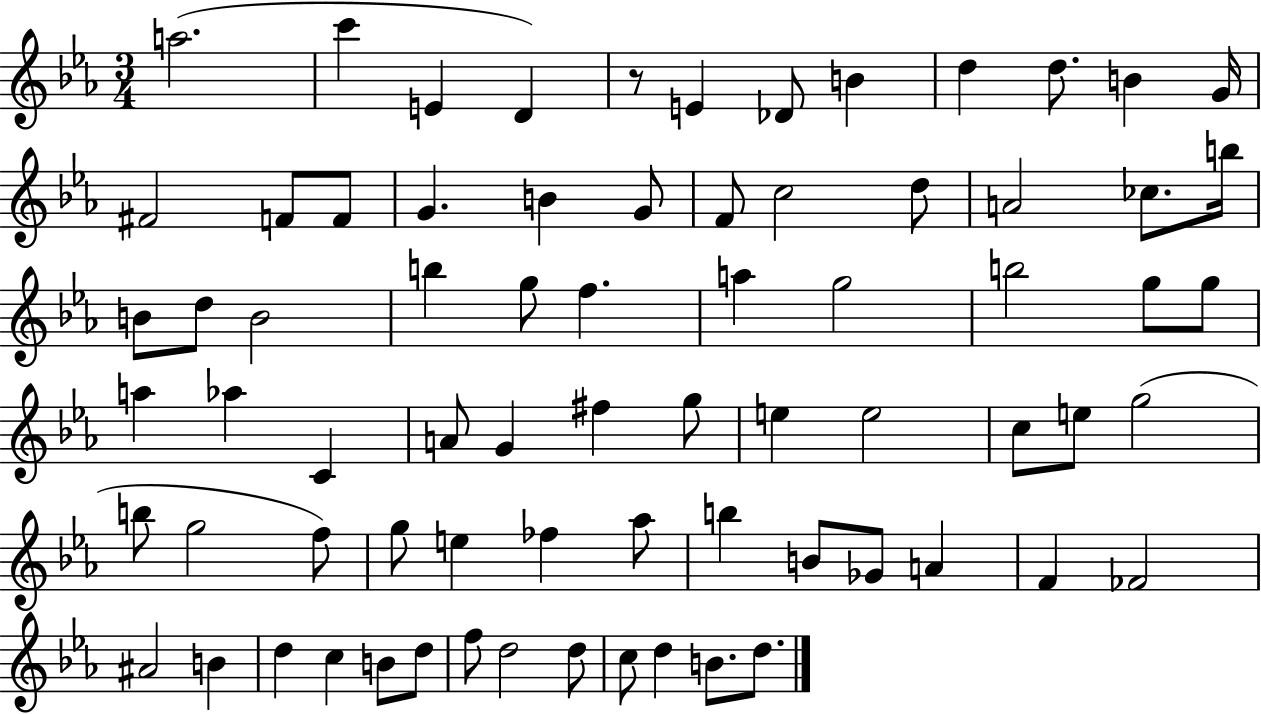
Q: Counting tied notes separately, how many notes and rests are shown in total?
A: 73